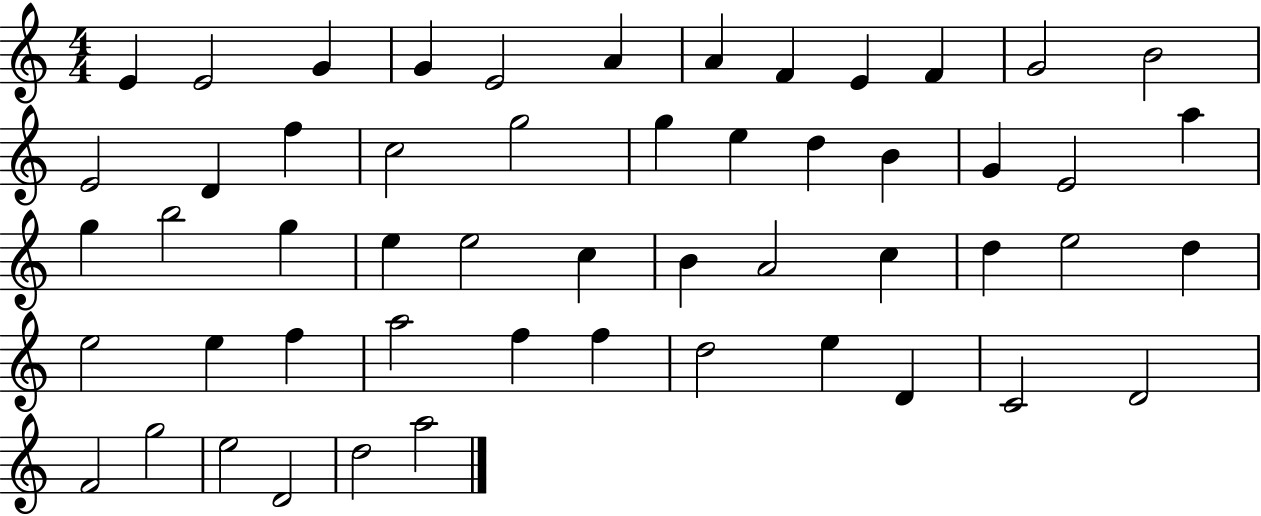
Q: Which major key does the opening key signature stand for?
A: C major